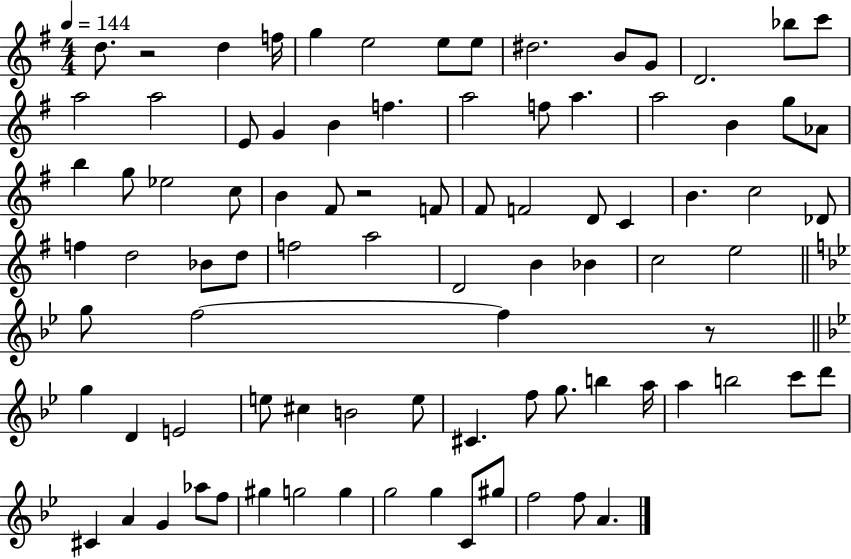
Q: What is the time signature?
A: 4/4